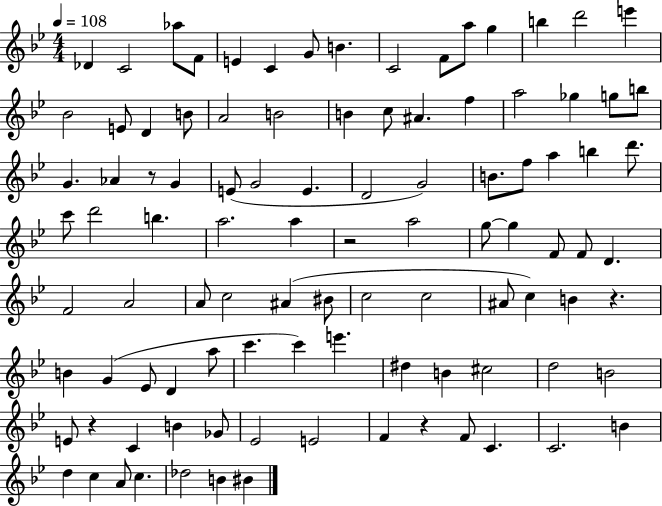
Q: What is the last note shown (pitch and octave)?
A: B#4